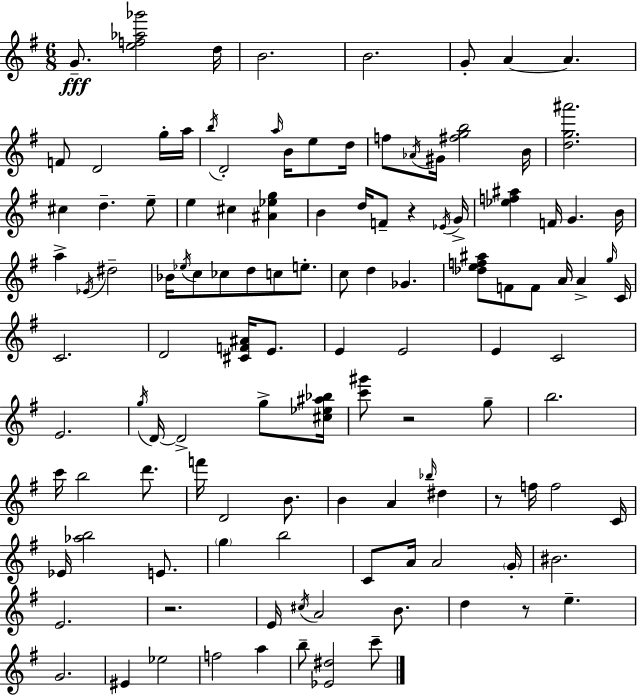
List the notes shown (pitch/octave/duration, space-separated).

G4/e. [E5,F5,Ab5,Gb6]/h D5/s B4/h. B4/h. G4/e A4/q A4/q. F4/e D4/h G5/s A5/s {B5/s} D4/h {A5/s} B4/s E5/e D5/s F5/e {Ab4/s} G#4/s [F#5,G5,B5]/h B4/s [D5,G5,A#6]/h. C#5/q D5/q. E5/e E5/q C#5/q [A#4,Eb5,G5]/q B4/q D5/s F4/e R/q {Eb4/s} G4/s [Eb5,F5,A#5]/q F4/s G4/q. B4/s A5/q {Eb4/s} D#5/h Bb4/s {Eb5/s} C5/e Cb5/e D5/e C5/e E5/e. C5/e D5/q Gb4/q. [Db5,E5,F5,A#5]/e F4/e F4/e A4/s A4/q {G5/s} C4/s C4/h. D4/h [C#4,F4,A#4]/s E4/e. E4/q E4/h E4/q C4/h E4/h. {G5/s} D4/s D4/h G5/e [C#5,Eb5,A#5,Bb5]/s [C6,G#6]/e R/h G5/e B5/h. C6/s B5/h D6/e. F6/s D4/h B4/e. B4/q A4/q {Bb5/s} D#5/q R/e F5/s F5/h C4/s Eb4/s [Ab5,B5]/h E4/e. G5/q B5/h C4/e A4/s A4/h G4/s B#4/h. E4/h. R/h. E4/s {C#5/s} A4/h B4/e. D5/q R/e E5/q. G4/h. E#4/q Eb5/h F5/h A5/q B5/e [Eb4,D#5]/h C6/e